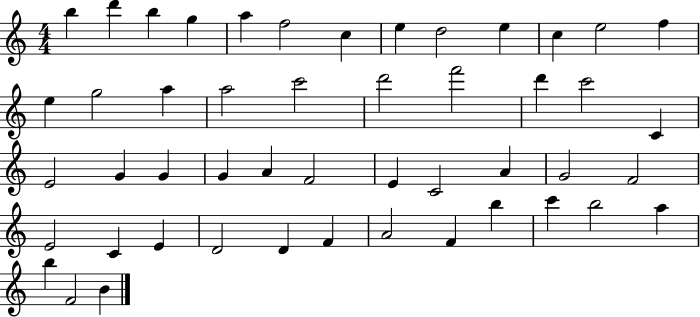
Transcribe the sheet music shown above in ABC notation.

X:1
T:
M:4/4
L:1/8
K:C
b2 d'2 b2 g2 | a2 f4 c2 | e2 d4 e2 | c2 e4 f2 |
e2 g4 a2 | a4 c'4 | d'4 f'4 | d'2 c'4 C2 |
E4 G2 G2 | G2 A2 F4 | E2 C4 A2 | G4 F4 |
E4 C2 E2 | D4 D2 F2 | A4 F2 b2 | c'2 b4 a2 |
b2 F4 B2 |]